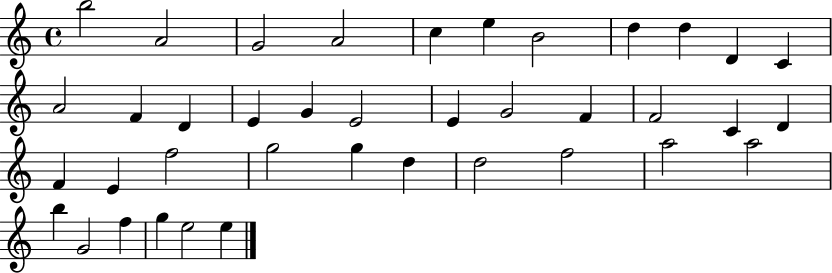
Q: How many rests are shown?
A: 0